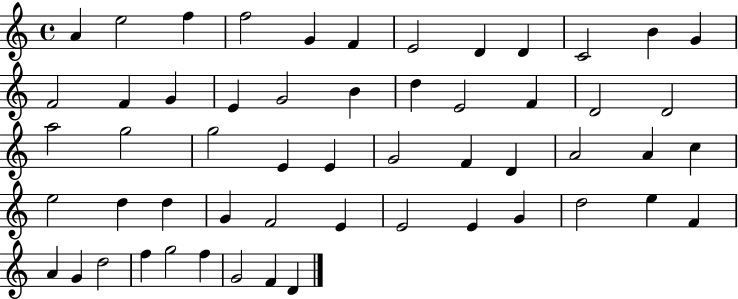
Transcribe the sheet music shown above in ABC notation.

X:1
T:
M:C
L:1/8
K:C
A2 e4 f2 | f4 G2 F2 | E4 D2 D2 | C4 B2 G2 |
F4 F2 G2 | E2 G4 B2 | d2 E4 F2 | D4 D4 |
a4 g4 | g4 E2 E2 | G4 F2 D2 | A4 A2 c2 |
e4 d2 d2 | G2 F4 E2 | E4 E2 G2 | d4 e2 F2 |
A2 G2 d4 | f2 g4 f2 | G4 F2 D2 |]